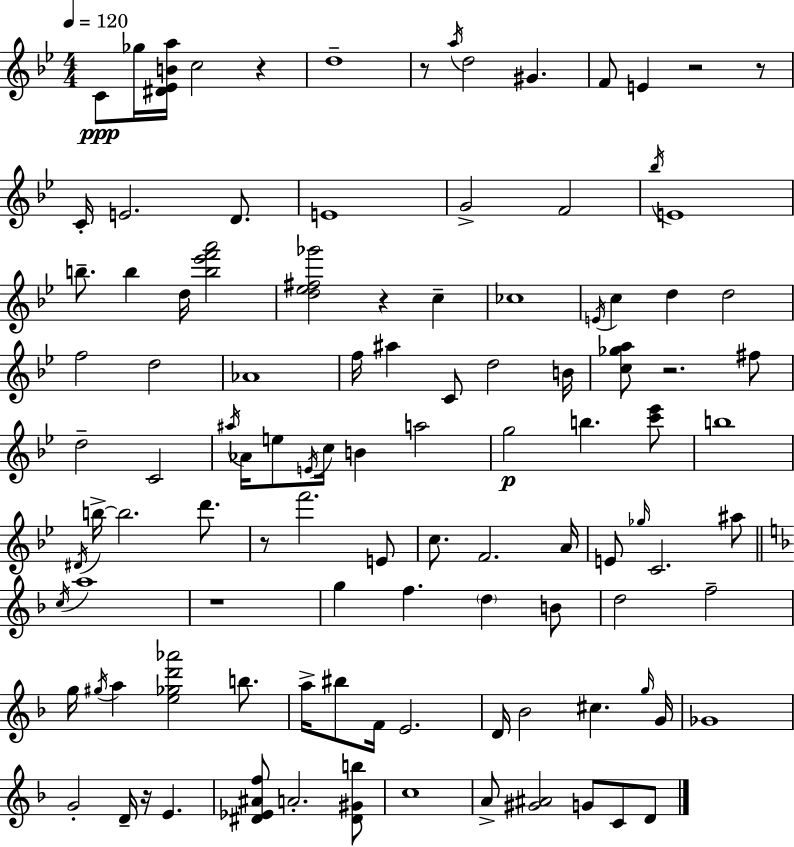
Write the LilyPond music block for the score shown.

{
  \clef treble
  \numericTimeSignature
  \time 4/4
  \key bes \major
  \tempo 4 = 120
  c'8\ppp ges''16 <dis' ees' b' a''>16 c''2 r4 | d''1-- | r8 \acciaccatura { a''16 } d''2 gis'4. | f'8 e'4 r2 r8 | \break c'16-. e'2. d'8. | e'1 | g'2-> f'2 | \acciaccatura { bes''16 } e'1 | \break b''8.-- b''4 d''16 <b'' ees''' f''' a'''>2 | <d'' ees'' fis'' ges'''>2 r4 c''4-- | ces''1 | \acciaccatura { e'16 } c''4 d''4 d''2 | \break f''2 d''2 | aes'1 | f''16 ais''4 c'8 d''2 b'16 | <c'' ges'' a''>8 r2. fis''8 | \break d''2-- c'2 | \acciaccatura { ais''16 } aes'16 e''8 \acciaccatura { e'16 } c''16 b'4 a''2 | g''2\p b''4. <c''' ees'''>8 | b''1 | \break \acciaccatura { dis'16 } b''16->~ b''2. d'''8. | r8 f'''2. e'8 | c''8. f'2. a'16 | e'8 \grace { ges''16 } c'2. ais''8 | \break \bar "||" \break \key f \major \acciaccatura { c''16 } a''1 | r1 | g''4 f''4. \parenthesize d''4 b'8 | d''2 f''2-- | \break g''16 \acciaccatura { gis''16 } a''4 <e'' ges'' d''' aes'''>2 b''8. | a''16-> bis''8 f'16 e'2. | d'16 bes'2 cis''4. \grace { g''16 } g'16 | ges'1 | \break g'2-. d'16-- r16 e'4. | <dis' ees' ais' f''>8 a'2.-. <dis' gis' b''>8 | c''1 | a'8-> <gis' ais'>2 g'8 c'8 d'8 | \break \bar "|."
}